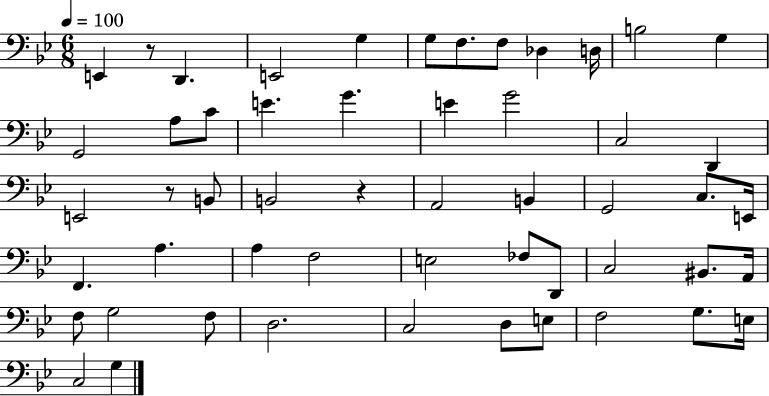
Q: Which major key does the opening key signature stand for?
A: Bb major